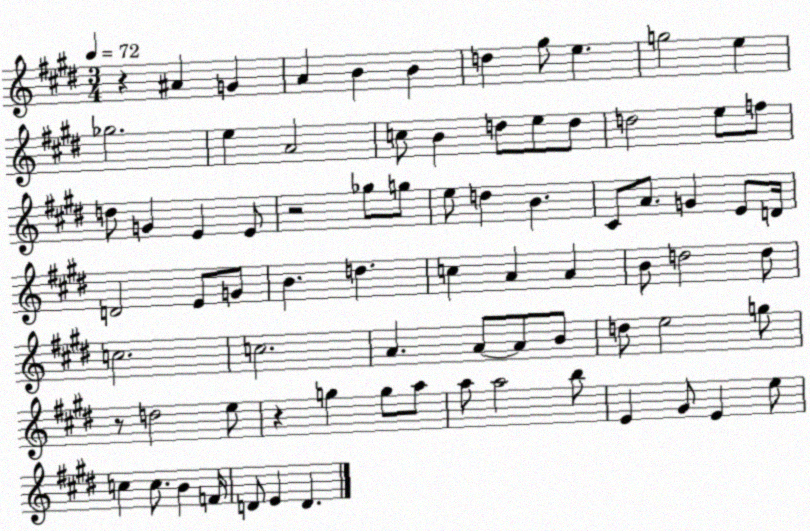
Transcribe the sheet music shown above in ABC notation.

X:1
T:
M:3/4
L:1/8
Q:1/4=72
K:E
z2 ^A2 =G2 | A2 B2 B2 | =d2 g e3 | =g4 e2 |
_g6 | e2 A4 | =c B2 =d e =d | =d4 e =f |
=d =G2 E2 E | z4 _g =g | e =d2 B3 | C A3/2 =G2 E =D/2 |
=D4 E =G | B3 =d3 | =c2 A2 A2 | B =d4 =d |
=c6 | =c6 | A3 A- A B | =d e4 =g |
z =d4 e | z2 =g2 =g a | a a4 b | E2 G E2 e |
=c2 =c3/2 B2 =F/2 | =D E2 =D3 |]